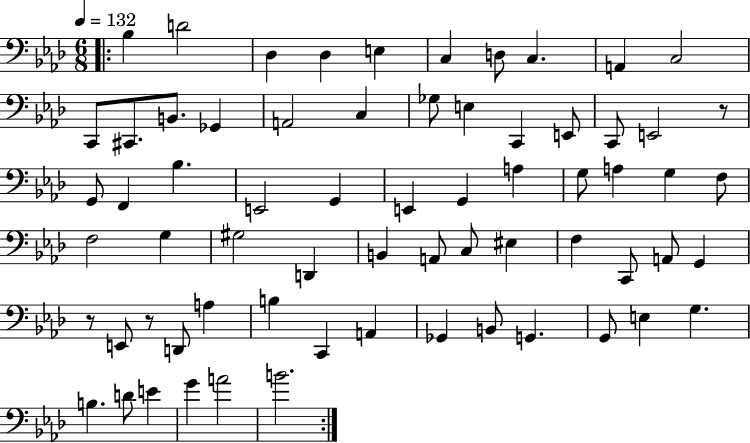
X:1
T:
M:6/8
L:1/8
Q:1/4=132
K:Ab clef=bass
|: B,2 =D4 | D,2 D,2 =E,2 | C,2 =D, C,3 | =A,,2 C,4 |
C,, ^C,,3/2 =B,,3/2 _G,,2 | =A,,4 C,2 | _G, =E,2 C,,2 =E,, | C,, =E,,4 z |
G,, F,,2 B,3 | =E,,4 G,,2 | =E,,2 G,,2 =A,2 | G, =A,2 G,2 F, |
F,4 G,2 | ^G,4 =D,,2 | =B,,2 =A,, C, ^E,2 | F,2 C,, =A,, G,,2 |
z =E,, z =D,, =A,2 | =B,2 C,,2 =A,,2 | _G,,2 =B,, =G,,3 | G,, =E,2 G,3 |
=B,3 =D =E2 | G2 =A4 | =B6 :|